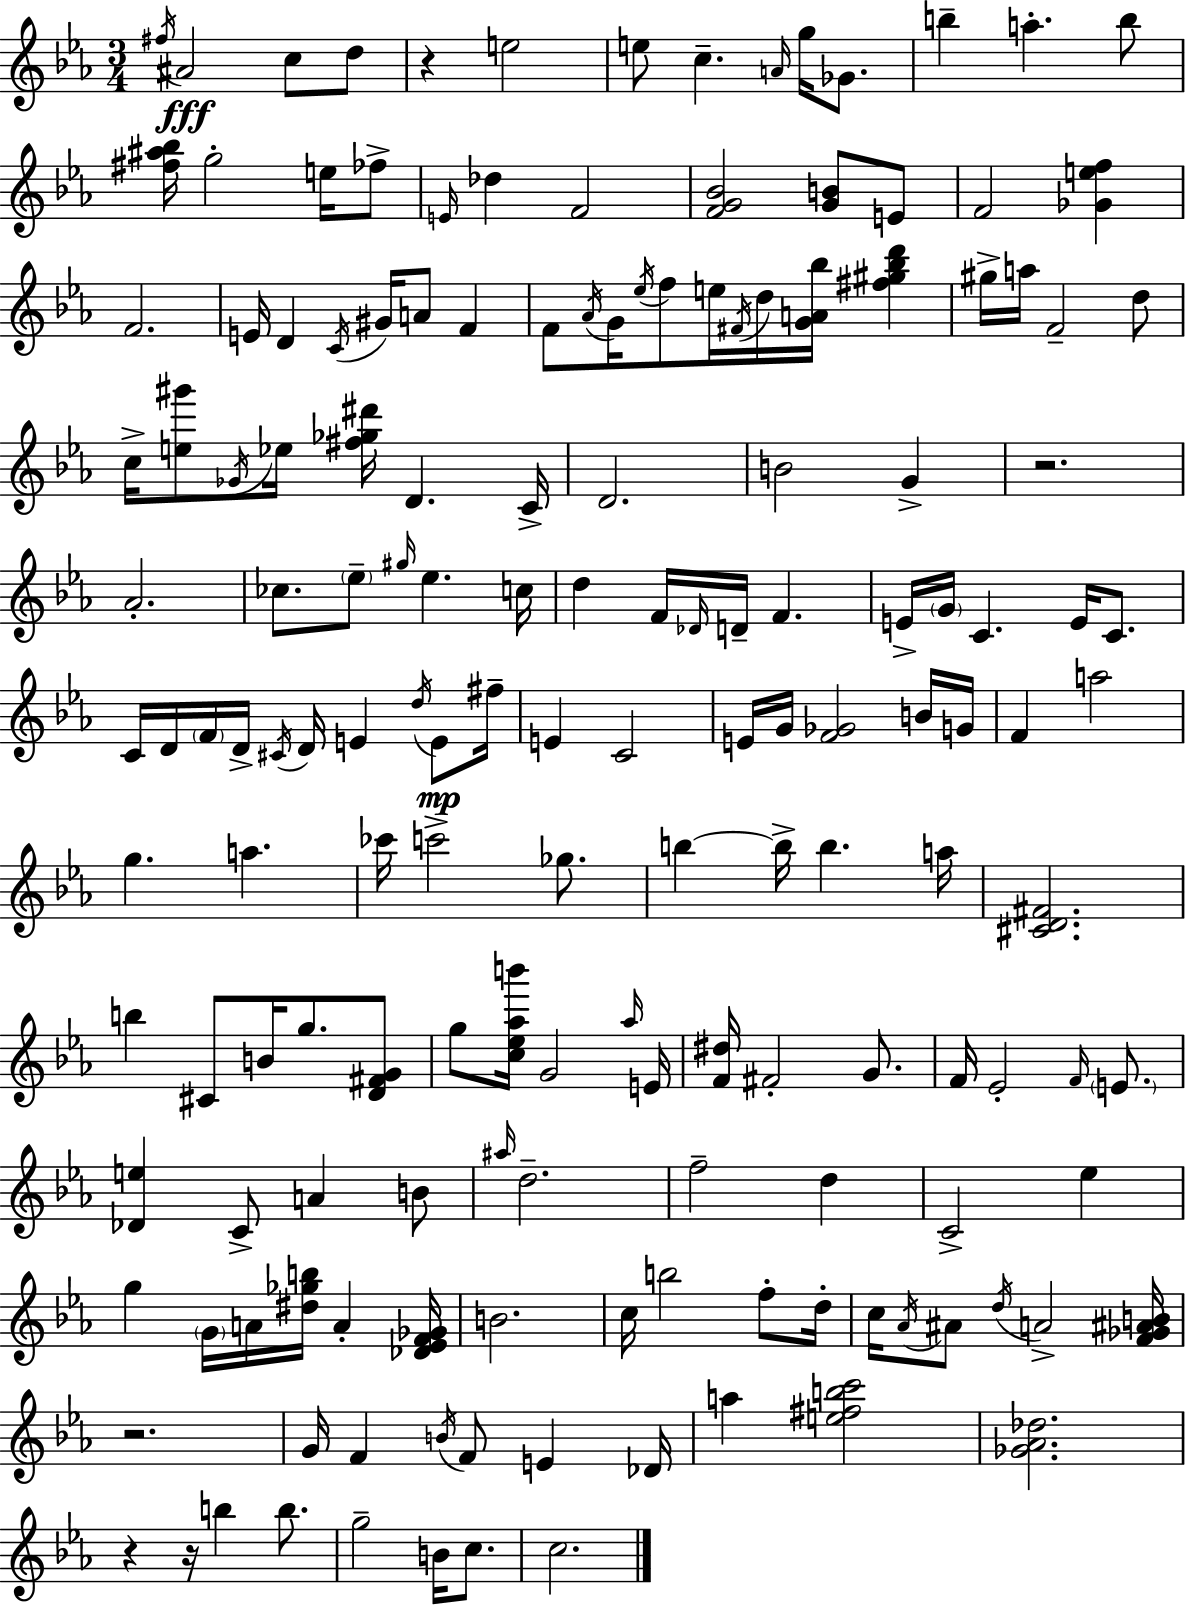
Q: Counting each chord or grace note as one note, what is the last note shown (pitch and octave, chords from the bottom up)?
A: C5